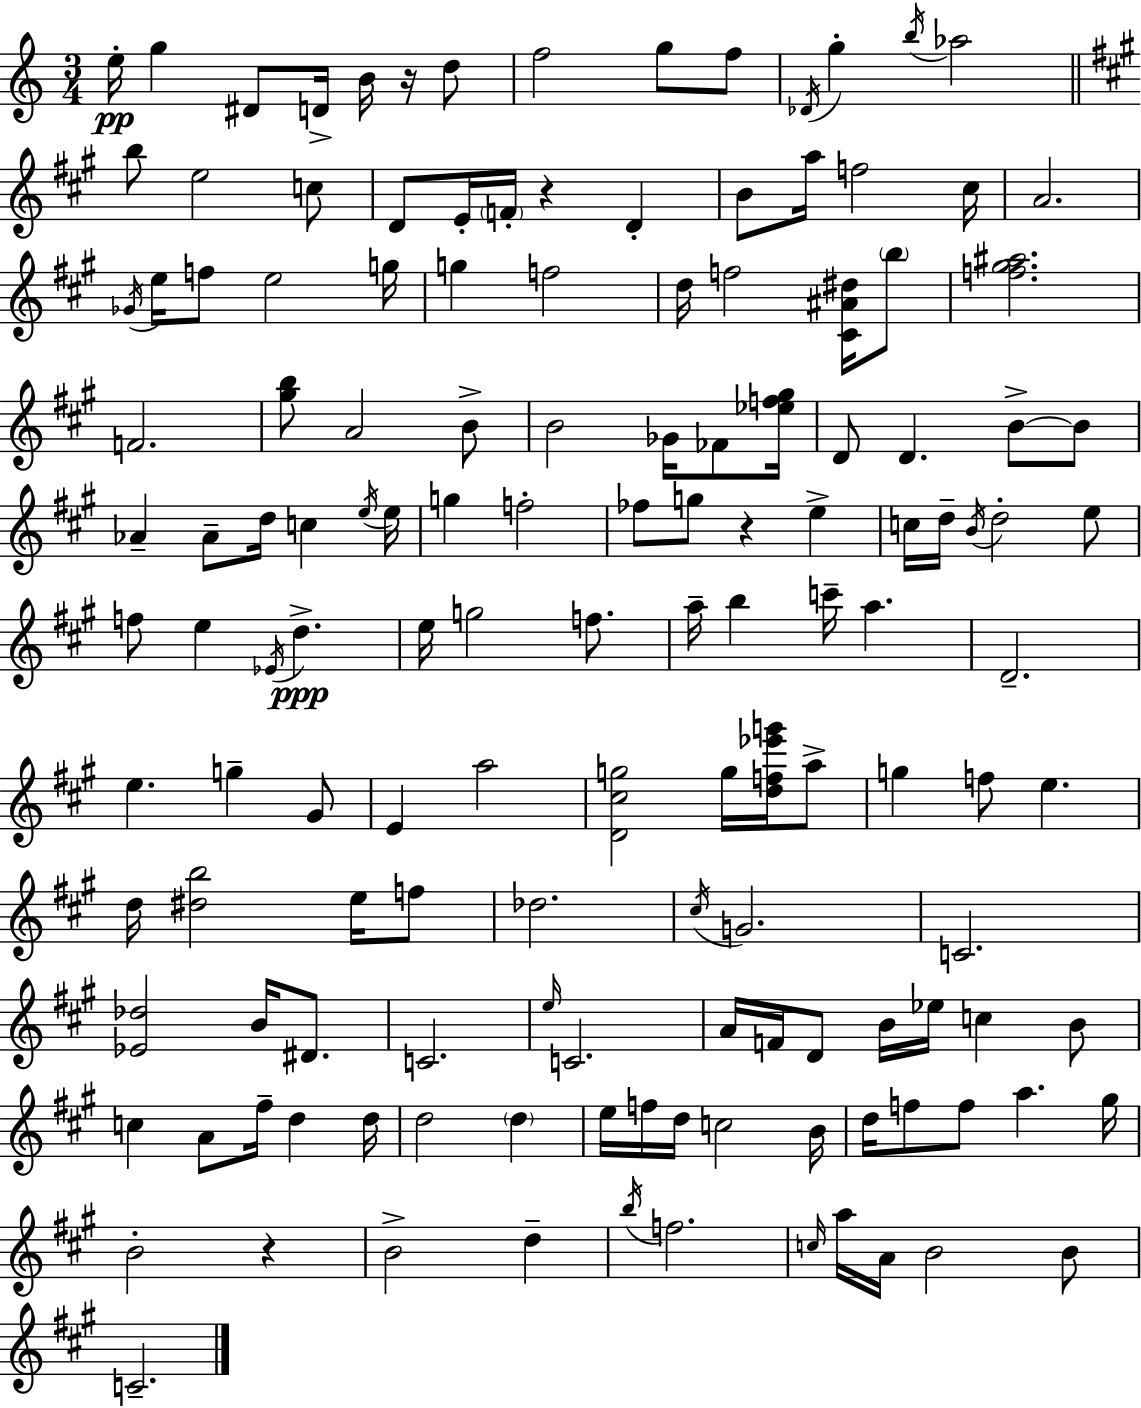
{
  \clef treble
  \numericTimeSignature
  \time 3/4
  \key c \major
  e''16-.\pp g''4 dis'8 d'16-> b'16 r16 d''8 | f''2 g''8 f''8 | \acciaccatura { des'16 } g''4-. \acciaccatura { b''16 } aes''2 | \bar "||" \break \key a \major b''8 e''2 c''8 | d'8 e'16-. \parenthesize f'16-. r4 d'4-. | b'8 a''16 f''2 cis''16 | a'2. | \break \acciaccatura { ges'16 } e''16 f''8 e''2 g''16 | g''4 f''2 | d''16 f''2 <cis' ais' dis''>16 \parenthesize b''8 | <f'' gis'' ais''>2. | \break f'2. | <gis'' b''>8 a'2 b'8-> | b'2 ges'16 fes'8 <ees'' f'' gis''>16 | d'8 d'4. b'8->~ b'8 | \break aes'4-- aes'8-- d''16 c''4 \acciaccatura { e''16 } e''16 | g''4 f''2-. | fes''8 g''8 r4 e''4-> | c''16 d''16-- \acciaccatura { b'16 } d''2-. e''8 | \break f''8 e''4 \acciaccatura { ees'16 } d''4.->\ppp | e''16 g''2 f''8. | a''16-- b''4 c'''16-- a''4. | d'2.-- | \break e''4. g''4-- gis'8 | e'4 a''2 | <d' cis'' g''>2 g''16 <d'' f'' ees''' g'''>16 a''8-> | g''4 f''8 e''4. | \break d''16 <dis'' b''>2 e''16 f''8 | des''2. | \acciaccatura { cis''16 } g'2. | c'2. | \break <ees' des''>2 b'16 dis'8. | c'2. | \grace { e''16 } c'2. | a'16 f'16 d'8 b'16 ees''16 c''4 b'8 | \break c''4 a'8 fis''16-- d''4 d''16 | d''2 \parenthesize d''4 | e''16 f''16 d''16 c''2 b'16 | d''16 f''8 f''8 a''4. gis''16 | \break b'2-. r4 | b'2-> d''4-- | \acciaccatura { b''16 } f''2. | \grace { c''16 } a''16 a'16 b'2 b'8 | \break c'2.-- | \bar "|."
}